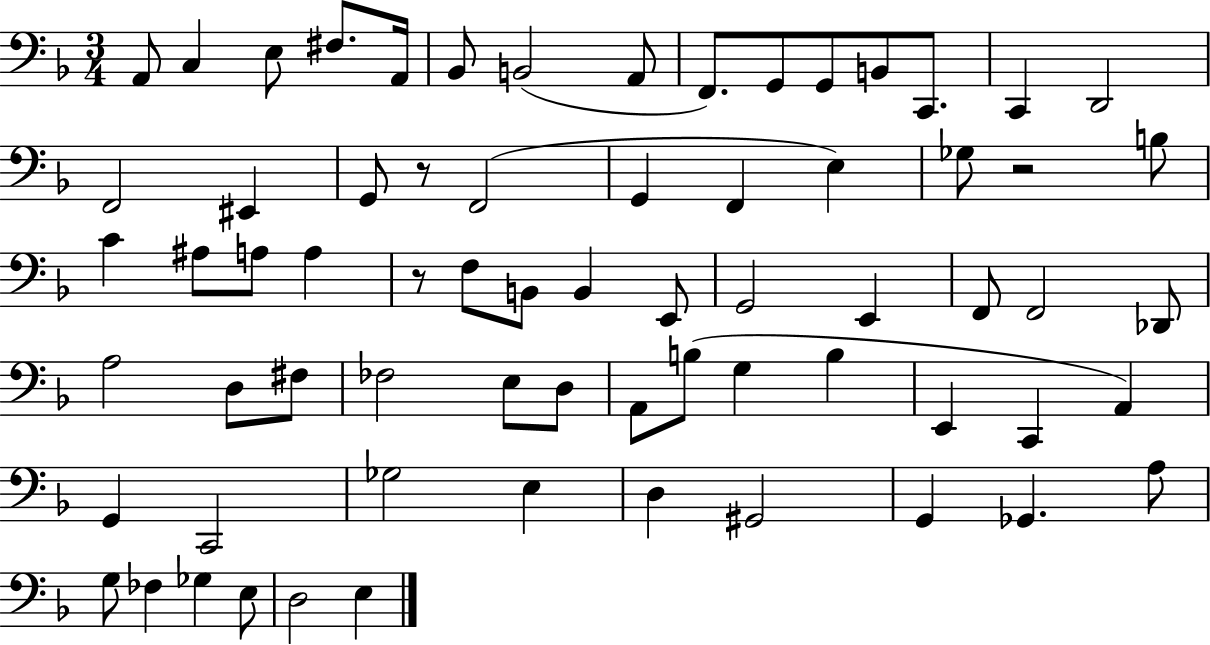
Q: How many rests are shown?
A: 3